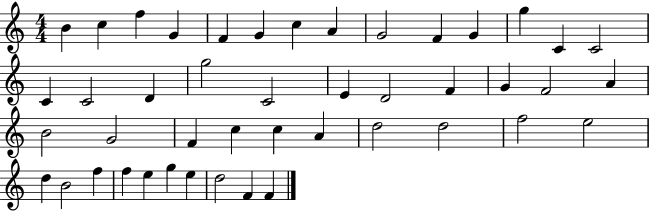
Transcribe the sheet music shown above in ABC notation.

X:1
T:
M:4/4
L:1/8
K:C
B2 c2 f2 G2 | F2 G2 c2 A2 | G4 F2 G2 | g2 C2 C4 |
C2 C4 D2 | g4 C4 | E2 D4 F2 | G2 F4 A2 |
B4 G4 | F2 c2 c2 A2 | d4 d4 | f4 e4 |
d2 B4 f2 | f2 e2 g2 e2 | d4 F2 F2 |]